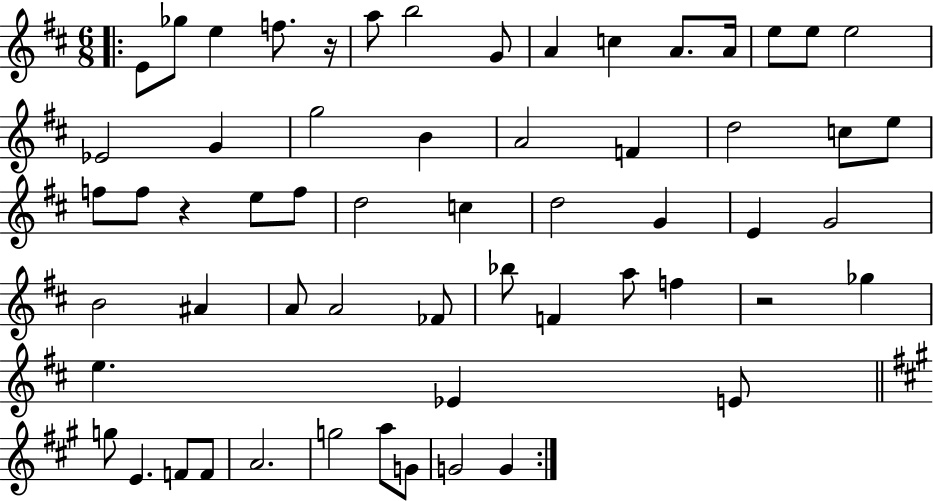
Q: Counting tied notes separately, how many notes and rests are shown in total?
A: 59